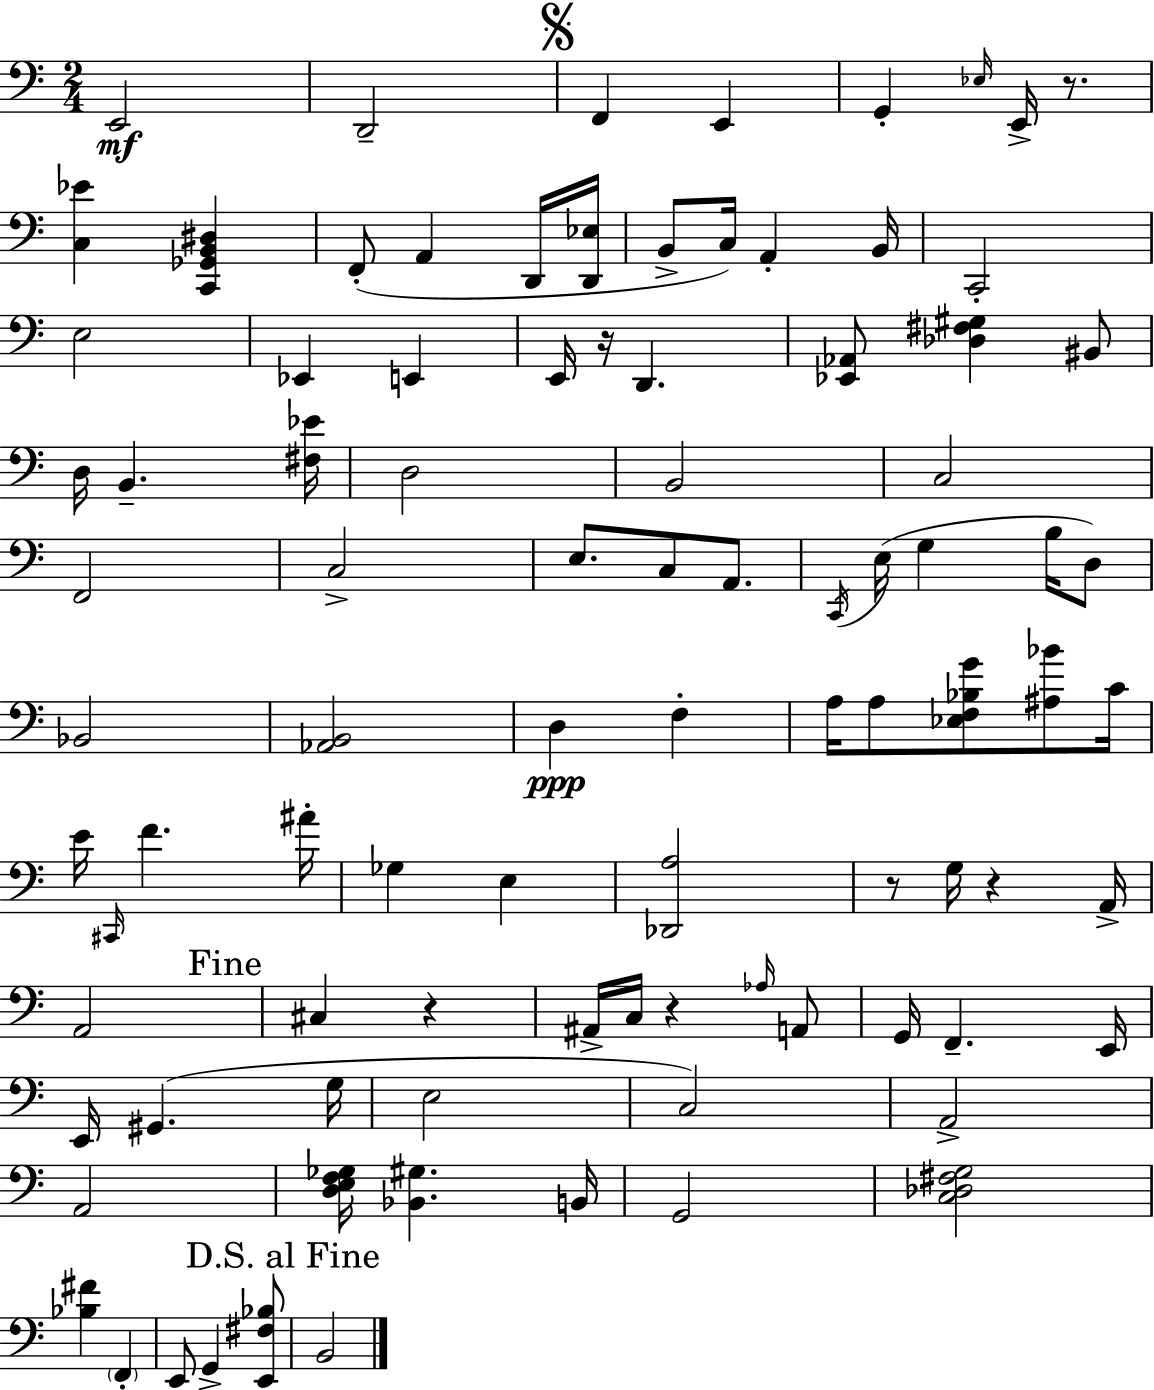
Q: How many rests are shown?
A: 6